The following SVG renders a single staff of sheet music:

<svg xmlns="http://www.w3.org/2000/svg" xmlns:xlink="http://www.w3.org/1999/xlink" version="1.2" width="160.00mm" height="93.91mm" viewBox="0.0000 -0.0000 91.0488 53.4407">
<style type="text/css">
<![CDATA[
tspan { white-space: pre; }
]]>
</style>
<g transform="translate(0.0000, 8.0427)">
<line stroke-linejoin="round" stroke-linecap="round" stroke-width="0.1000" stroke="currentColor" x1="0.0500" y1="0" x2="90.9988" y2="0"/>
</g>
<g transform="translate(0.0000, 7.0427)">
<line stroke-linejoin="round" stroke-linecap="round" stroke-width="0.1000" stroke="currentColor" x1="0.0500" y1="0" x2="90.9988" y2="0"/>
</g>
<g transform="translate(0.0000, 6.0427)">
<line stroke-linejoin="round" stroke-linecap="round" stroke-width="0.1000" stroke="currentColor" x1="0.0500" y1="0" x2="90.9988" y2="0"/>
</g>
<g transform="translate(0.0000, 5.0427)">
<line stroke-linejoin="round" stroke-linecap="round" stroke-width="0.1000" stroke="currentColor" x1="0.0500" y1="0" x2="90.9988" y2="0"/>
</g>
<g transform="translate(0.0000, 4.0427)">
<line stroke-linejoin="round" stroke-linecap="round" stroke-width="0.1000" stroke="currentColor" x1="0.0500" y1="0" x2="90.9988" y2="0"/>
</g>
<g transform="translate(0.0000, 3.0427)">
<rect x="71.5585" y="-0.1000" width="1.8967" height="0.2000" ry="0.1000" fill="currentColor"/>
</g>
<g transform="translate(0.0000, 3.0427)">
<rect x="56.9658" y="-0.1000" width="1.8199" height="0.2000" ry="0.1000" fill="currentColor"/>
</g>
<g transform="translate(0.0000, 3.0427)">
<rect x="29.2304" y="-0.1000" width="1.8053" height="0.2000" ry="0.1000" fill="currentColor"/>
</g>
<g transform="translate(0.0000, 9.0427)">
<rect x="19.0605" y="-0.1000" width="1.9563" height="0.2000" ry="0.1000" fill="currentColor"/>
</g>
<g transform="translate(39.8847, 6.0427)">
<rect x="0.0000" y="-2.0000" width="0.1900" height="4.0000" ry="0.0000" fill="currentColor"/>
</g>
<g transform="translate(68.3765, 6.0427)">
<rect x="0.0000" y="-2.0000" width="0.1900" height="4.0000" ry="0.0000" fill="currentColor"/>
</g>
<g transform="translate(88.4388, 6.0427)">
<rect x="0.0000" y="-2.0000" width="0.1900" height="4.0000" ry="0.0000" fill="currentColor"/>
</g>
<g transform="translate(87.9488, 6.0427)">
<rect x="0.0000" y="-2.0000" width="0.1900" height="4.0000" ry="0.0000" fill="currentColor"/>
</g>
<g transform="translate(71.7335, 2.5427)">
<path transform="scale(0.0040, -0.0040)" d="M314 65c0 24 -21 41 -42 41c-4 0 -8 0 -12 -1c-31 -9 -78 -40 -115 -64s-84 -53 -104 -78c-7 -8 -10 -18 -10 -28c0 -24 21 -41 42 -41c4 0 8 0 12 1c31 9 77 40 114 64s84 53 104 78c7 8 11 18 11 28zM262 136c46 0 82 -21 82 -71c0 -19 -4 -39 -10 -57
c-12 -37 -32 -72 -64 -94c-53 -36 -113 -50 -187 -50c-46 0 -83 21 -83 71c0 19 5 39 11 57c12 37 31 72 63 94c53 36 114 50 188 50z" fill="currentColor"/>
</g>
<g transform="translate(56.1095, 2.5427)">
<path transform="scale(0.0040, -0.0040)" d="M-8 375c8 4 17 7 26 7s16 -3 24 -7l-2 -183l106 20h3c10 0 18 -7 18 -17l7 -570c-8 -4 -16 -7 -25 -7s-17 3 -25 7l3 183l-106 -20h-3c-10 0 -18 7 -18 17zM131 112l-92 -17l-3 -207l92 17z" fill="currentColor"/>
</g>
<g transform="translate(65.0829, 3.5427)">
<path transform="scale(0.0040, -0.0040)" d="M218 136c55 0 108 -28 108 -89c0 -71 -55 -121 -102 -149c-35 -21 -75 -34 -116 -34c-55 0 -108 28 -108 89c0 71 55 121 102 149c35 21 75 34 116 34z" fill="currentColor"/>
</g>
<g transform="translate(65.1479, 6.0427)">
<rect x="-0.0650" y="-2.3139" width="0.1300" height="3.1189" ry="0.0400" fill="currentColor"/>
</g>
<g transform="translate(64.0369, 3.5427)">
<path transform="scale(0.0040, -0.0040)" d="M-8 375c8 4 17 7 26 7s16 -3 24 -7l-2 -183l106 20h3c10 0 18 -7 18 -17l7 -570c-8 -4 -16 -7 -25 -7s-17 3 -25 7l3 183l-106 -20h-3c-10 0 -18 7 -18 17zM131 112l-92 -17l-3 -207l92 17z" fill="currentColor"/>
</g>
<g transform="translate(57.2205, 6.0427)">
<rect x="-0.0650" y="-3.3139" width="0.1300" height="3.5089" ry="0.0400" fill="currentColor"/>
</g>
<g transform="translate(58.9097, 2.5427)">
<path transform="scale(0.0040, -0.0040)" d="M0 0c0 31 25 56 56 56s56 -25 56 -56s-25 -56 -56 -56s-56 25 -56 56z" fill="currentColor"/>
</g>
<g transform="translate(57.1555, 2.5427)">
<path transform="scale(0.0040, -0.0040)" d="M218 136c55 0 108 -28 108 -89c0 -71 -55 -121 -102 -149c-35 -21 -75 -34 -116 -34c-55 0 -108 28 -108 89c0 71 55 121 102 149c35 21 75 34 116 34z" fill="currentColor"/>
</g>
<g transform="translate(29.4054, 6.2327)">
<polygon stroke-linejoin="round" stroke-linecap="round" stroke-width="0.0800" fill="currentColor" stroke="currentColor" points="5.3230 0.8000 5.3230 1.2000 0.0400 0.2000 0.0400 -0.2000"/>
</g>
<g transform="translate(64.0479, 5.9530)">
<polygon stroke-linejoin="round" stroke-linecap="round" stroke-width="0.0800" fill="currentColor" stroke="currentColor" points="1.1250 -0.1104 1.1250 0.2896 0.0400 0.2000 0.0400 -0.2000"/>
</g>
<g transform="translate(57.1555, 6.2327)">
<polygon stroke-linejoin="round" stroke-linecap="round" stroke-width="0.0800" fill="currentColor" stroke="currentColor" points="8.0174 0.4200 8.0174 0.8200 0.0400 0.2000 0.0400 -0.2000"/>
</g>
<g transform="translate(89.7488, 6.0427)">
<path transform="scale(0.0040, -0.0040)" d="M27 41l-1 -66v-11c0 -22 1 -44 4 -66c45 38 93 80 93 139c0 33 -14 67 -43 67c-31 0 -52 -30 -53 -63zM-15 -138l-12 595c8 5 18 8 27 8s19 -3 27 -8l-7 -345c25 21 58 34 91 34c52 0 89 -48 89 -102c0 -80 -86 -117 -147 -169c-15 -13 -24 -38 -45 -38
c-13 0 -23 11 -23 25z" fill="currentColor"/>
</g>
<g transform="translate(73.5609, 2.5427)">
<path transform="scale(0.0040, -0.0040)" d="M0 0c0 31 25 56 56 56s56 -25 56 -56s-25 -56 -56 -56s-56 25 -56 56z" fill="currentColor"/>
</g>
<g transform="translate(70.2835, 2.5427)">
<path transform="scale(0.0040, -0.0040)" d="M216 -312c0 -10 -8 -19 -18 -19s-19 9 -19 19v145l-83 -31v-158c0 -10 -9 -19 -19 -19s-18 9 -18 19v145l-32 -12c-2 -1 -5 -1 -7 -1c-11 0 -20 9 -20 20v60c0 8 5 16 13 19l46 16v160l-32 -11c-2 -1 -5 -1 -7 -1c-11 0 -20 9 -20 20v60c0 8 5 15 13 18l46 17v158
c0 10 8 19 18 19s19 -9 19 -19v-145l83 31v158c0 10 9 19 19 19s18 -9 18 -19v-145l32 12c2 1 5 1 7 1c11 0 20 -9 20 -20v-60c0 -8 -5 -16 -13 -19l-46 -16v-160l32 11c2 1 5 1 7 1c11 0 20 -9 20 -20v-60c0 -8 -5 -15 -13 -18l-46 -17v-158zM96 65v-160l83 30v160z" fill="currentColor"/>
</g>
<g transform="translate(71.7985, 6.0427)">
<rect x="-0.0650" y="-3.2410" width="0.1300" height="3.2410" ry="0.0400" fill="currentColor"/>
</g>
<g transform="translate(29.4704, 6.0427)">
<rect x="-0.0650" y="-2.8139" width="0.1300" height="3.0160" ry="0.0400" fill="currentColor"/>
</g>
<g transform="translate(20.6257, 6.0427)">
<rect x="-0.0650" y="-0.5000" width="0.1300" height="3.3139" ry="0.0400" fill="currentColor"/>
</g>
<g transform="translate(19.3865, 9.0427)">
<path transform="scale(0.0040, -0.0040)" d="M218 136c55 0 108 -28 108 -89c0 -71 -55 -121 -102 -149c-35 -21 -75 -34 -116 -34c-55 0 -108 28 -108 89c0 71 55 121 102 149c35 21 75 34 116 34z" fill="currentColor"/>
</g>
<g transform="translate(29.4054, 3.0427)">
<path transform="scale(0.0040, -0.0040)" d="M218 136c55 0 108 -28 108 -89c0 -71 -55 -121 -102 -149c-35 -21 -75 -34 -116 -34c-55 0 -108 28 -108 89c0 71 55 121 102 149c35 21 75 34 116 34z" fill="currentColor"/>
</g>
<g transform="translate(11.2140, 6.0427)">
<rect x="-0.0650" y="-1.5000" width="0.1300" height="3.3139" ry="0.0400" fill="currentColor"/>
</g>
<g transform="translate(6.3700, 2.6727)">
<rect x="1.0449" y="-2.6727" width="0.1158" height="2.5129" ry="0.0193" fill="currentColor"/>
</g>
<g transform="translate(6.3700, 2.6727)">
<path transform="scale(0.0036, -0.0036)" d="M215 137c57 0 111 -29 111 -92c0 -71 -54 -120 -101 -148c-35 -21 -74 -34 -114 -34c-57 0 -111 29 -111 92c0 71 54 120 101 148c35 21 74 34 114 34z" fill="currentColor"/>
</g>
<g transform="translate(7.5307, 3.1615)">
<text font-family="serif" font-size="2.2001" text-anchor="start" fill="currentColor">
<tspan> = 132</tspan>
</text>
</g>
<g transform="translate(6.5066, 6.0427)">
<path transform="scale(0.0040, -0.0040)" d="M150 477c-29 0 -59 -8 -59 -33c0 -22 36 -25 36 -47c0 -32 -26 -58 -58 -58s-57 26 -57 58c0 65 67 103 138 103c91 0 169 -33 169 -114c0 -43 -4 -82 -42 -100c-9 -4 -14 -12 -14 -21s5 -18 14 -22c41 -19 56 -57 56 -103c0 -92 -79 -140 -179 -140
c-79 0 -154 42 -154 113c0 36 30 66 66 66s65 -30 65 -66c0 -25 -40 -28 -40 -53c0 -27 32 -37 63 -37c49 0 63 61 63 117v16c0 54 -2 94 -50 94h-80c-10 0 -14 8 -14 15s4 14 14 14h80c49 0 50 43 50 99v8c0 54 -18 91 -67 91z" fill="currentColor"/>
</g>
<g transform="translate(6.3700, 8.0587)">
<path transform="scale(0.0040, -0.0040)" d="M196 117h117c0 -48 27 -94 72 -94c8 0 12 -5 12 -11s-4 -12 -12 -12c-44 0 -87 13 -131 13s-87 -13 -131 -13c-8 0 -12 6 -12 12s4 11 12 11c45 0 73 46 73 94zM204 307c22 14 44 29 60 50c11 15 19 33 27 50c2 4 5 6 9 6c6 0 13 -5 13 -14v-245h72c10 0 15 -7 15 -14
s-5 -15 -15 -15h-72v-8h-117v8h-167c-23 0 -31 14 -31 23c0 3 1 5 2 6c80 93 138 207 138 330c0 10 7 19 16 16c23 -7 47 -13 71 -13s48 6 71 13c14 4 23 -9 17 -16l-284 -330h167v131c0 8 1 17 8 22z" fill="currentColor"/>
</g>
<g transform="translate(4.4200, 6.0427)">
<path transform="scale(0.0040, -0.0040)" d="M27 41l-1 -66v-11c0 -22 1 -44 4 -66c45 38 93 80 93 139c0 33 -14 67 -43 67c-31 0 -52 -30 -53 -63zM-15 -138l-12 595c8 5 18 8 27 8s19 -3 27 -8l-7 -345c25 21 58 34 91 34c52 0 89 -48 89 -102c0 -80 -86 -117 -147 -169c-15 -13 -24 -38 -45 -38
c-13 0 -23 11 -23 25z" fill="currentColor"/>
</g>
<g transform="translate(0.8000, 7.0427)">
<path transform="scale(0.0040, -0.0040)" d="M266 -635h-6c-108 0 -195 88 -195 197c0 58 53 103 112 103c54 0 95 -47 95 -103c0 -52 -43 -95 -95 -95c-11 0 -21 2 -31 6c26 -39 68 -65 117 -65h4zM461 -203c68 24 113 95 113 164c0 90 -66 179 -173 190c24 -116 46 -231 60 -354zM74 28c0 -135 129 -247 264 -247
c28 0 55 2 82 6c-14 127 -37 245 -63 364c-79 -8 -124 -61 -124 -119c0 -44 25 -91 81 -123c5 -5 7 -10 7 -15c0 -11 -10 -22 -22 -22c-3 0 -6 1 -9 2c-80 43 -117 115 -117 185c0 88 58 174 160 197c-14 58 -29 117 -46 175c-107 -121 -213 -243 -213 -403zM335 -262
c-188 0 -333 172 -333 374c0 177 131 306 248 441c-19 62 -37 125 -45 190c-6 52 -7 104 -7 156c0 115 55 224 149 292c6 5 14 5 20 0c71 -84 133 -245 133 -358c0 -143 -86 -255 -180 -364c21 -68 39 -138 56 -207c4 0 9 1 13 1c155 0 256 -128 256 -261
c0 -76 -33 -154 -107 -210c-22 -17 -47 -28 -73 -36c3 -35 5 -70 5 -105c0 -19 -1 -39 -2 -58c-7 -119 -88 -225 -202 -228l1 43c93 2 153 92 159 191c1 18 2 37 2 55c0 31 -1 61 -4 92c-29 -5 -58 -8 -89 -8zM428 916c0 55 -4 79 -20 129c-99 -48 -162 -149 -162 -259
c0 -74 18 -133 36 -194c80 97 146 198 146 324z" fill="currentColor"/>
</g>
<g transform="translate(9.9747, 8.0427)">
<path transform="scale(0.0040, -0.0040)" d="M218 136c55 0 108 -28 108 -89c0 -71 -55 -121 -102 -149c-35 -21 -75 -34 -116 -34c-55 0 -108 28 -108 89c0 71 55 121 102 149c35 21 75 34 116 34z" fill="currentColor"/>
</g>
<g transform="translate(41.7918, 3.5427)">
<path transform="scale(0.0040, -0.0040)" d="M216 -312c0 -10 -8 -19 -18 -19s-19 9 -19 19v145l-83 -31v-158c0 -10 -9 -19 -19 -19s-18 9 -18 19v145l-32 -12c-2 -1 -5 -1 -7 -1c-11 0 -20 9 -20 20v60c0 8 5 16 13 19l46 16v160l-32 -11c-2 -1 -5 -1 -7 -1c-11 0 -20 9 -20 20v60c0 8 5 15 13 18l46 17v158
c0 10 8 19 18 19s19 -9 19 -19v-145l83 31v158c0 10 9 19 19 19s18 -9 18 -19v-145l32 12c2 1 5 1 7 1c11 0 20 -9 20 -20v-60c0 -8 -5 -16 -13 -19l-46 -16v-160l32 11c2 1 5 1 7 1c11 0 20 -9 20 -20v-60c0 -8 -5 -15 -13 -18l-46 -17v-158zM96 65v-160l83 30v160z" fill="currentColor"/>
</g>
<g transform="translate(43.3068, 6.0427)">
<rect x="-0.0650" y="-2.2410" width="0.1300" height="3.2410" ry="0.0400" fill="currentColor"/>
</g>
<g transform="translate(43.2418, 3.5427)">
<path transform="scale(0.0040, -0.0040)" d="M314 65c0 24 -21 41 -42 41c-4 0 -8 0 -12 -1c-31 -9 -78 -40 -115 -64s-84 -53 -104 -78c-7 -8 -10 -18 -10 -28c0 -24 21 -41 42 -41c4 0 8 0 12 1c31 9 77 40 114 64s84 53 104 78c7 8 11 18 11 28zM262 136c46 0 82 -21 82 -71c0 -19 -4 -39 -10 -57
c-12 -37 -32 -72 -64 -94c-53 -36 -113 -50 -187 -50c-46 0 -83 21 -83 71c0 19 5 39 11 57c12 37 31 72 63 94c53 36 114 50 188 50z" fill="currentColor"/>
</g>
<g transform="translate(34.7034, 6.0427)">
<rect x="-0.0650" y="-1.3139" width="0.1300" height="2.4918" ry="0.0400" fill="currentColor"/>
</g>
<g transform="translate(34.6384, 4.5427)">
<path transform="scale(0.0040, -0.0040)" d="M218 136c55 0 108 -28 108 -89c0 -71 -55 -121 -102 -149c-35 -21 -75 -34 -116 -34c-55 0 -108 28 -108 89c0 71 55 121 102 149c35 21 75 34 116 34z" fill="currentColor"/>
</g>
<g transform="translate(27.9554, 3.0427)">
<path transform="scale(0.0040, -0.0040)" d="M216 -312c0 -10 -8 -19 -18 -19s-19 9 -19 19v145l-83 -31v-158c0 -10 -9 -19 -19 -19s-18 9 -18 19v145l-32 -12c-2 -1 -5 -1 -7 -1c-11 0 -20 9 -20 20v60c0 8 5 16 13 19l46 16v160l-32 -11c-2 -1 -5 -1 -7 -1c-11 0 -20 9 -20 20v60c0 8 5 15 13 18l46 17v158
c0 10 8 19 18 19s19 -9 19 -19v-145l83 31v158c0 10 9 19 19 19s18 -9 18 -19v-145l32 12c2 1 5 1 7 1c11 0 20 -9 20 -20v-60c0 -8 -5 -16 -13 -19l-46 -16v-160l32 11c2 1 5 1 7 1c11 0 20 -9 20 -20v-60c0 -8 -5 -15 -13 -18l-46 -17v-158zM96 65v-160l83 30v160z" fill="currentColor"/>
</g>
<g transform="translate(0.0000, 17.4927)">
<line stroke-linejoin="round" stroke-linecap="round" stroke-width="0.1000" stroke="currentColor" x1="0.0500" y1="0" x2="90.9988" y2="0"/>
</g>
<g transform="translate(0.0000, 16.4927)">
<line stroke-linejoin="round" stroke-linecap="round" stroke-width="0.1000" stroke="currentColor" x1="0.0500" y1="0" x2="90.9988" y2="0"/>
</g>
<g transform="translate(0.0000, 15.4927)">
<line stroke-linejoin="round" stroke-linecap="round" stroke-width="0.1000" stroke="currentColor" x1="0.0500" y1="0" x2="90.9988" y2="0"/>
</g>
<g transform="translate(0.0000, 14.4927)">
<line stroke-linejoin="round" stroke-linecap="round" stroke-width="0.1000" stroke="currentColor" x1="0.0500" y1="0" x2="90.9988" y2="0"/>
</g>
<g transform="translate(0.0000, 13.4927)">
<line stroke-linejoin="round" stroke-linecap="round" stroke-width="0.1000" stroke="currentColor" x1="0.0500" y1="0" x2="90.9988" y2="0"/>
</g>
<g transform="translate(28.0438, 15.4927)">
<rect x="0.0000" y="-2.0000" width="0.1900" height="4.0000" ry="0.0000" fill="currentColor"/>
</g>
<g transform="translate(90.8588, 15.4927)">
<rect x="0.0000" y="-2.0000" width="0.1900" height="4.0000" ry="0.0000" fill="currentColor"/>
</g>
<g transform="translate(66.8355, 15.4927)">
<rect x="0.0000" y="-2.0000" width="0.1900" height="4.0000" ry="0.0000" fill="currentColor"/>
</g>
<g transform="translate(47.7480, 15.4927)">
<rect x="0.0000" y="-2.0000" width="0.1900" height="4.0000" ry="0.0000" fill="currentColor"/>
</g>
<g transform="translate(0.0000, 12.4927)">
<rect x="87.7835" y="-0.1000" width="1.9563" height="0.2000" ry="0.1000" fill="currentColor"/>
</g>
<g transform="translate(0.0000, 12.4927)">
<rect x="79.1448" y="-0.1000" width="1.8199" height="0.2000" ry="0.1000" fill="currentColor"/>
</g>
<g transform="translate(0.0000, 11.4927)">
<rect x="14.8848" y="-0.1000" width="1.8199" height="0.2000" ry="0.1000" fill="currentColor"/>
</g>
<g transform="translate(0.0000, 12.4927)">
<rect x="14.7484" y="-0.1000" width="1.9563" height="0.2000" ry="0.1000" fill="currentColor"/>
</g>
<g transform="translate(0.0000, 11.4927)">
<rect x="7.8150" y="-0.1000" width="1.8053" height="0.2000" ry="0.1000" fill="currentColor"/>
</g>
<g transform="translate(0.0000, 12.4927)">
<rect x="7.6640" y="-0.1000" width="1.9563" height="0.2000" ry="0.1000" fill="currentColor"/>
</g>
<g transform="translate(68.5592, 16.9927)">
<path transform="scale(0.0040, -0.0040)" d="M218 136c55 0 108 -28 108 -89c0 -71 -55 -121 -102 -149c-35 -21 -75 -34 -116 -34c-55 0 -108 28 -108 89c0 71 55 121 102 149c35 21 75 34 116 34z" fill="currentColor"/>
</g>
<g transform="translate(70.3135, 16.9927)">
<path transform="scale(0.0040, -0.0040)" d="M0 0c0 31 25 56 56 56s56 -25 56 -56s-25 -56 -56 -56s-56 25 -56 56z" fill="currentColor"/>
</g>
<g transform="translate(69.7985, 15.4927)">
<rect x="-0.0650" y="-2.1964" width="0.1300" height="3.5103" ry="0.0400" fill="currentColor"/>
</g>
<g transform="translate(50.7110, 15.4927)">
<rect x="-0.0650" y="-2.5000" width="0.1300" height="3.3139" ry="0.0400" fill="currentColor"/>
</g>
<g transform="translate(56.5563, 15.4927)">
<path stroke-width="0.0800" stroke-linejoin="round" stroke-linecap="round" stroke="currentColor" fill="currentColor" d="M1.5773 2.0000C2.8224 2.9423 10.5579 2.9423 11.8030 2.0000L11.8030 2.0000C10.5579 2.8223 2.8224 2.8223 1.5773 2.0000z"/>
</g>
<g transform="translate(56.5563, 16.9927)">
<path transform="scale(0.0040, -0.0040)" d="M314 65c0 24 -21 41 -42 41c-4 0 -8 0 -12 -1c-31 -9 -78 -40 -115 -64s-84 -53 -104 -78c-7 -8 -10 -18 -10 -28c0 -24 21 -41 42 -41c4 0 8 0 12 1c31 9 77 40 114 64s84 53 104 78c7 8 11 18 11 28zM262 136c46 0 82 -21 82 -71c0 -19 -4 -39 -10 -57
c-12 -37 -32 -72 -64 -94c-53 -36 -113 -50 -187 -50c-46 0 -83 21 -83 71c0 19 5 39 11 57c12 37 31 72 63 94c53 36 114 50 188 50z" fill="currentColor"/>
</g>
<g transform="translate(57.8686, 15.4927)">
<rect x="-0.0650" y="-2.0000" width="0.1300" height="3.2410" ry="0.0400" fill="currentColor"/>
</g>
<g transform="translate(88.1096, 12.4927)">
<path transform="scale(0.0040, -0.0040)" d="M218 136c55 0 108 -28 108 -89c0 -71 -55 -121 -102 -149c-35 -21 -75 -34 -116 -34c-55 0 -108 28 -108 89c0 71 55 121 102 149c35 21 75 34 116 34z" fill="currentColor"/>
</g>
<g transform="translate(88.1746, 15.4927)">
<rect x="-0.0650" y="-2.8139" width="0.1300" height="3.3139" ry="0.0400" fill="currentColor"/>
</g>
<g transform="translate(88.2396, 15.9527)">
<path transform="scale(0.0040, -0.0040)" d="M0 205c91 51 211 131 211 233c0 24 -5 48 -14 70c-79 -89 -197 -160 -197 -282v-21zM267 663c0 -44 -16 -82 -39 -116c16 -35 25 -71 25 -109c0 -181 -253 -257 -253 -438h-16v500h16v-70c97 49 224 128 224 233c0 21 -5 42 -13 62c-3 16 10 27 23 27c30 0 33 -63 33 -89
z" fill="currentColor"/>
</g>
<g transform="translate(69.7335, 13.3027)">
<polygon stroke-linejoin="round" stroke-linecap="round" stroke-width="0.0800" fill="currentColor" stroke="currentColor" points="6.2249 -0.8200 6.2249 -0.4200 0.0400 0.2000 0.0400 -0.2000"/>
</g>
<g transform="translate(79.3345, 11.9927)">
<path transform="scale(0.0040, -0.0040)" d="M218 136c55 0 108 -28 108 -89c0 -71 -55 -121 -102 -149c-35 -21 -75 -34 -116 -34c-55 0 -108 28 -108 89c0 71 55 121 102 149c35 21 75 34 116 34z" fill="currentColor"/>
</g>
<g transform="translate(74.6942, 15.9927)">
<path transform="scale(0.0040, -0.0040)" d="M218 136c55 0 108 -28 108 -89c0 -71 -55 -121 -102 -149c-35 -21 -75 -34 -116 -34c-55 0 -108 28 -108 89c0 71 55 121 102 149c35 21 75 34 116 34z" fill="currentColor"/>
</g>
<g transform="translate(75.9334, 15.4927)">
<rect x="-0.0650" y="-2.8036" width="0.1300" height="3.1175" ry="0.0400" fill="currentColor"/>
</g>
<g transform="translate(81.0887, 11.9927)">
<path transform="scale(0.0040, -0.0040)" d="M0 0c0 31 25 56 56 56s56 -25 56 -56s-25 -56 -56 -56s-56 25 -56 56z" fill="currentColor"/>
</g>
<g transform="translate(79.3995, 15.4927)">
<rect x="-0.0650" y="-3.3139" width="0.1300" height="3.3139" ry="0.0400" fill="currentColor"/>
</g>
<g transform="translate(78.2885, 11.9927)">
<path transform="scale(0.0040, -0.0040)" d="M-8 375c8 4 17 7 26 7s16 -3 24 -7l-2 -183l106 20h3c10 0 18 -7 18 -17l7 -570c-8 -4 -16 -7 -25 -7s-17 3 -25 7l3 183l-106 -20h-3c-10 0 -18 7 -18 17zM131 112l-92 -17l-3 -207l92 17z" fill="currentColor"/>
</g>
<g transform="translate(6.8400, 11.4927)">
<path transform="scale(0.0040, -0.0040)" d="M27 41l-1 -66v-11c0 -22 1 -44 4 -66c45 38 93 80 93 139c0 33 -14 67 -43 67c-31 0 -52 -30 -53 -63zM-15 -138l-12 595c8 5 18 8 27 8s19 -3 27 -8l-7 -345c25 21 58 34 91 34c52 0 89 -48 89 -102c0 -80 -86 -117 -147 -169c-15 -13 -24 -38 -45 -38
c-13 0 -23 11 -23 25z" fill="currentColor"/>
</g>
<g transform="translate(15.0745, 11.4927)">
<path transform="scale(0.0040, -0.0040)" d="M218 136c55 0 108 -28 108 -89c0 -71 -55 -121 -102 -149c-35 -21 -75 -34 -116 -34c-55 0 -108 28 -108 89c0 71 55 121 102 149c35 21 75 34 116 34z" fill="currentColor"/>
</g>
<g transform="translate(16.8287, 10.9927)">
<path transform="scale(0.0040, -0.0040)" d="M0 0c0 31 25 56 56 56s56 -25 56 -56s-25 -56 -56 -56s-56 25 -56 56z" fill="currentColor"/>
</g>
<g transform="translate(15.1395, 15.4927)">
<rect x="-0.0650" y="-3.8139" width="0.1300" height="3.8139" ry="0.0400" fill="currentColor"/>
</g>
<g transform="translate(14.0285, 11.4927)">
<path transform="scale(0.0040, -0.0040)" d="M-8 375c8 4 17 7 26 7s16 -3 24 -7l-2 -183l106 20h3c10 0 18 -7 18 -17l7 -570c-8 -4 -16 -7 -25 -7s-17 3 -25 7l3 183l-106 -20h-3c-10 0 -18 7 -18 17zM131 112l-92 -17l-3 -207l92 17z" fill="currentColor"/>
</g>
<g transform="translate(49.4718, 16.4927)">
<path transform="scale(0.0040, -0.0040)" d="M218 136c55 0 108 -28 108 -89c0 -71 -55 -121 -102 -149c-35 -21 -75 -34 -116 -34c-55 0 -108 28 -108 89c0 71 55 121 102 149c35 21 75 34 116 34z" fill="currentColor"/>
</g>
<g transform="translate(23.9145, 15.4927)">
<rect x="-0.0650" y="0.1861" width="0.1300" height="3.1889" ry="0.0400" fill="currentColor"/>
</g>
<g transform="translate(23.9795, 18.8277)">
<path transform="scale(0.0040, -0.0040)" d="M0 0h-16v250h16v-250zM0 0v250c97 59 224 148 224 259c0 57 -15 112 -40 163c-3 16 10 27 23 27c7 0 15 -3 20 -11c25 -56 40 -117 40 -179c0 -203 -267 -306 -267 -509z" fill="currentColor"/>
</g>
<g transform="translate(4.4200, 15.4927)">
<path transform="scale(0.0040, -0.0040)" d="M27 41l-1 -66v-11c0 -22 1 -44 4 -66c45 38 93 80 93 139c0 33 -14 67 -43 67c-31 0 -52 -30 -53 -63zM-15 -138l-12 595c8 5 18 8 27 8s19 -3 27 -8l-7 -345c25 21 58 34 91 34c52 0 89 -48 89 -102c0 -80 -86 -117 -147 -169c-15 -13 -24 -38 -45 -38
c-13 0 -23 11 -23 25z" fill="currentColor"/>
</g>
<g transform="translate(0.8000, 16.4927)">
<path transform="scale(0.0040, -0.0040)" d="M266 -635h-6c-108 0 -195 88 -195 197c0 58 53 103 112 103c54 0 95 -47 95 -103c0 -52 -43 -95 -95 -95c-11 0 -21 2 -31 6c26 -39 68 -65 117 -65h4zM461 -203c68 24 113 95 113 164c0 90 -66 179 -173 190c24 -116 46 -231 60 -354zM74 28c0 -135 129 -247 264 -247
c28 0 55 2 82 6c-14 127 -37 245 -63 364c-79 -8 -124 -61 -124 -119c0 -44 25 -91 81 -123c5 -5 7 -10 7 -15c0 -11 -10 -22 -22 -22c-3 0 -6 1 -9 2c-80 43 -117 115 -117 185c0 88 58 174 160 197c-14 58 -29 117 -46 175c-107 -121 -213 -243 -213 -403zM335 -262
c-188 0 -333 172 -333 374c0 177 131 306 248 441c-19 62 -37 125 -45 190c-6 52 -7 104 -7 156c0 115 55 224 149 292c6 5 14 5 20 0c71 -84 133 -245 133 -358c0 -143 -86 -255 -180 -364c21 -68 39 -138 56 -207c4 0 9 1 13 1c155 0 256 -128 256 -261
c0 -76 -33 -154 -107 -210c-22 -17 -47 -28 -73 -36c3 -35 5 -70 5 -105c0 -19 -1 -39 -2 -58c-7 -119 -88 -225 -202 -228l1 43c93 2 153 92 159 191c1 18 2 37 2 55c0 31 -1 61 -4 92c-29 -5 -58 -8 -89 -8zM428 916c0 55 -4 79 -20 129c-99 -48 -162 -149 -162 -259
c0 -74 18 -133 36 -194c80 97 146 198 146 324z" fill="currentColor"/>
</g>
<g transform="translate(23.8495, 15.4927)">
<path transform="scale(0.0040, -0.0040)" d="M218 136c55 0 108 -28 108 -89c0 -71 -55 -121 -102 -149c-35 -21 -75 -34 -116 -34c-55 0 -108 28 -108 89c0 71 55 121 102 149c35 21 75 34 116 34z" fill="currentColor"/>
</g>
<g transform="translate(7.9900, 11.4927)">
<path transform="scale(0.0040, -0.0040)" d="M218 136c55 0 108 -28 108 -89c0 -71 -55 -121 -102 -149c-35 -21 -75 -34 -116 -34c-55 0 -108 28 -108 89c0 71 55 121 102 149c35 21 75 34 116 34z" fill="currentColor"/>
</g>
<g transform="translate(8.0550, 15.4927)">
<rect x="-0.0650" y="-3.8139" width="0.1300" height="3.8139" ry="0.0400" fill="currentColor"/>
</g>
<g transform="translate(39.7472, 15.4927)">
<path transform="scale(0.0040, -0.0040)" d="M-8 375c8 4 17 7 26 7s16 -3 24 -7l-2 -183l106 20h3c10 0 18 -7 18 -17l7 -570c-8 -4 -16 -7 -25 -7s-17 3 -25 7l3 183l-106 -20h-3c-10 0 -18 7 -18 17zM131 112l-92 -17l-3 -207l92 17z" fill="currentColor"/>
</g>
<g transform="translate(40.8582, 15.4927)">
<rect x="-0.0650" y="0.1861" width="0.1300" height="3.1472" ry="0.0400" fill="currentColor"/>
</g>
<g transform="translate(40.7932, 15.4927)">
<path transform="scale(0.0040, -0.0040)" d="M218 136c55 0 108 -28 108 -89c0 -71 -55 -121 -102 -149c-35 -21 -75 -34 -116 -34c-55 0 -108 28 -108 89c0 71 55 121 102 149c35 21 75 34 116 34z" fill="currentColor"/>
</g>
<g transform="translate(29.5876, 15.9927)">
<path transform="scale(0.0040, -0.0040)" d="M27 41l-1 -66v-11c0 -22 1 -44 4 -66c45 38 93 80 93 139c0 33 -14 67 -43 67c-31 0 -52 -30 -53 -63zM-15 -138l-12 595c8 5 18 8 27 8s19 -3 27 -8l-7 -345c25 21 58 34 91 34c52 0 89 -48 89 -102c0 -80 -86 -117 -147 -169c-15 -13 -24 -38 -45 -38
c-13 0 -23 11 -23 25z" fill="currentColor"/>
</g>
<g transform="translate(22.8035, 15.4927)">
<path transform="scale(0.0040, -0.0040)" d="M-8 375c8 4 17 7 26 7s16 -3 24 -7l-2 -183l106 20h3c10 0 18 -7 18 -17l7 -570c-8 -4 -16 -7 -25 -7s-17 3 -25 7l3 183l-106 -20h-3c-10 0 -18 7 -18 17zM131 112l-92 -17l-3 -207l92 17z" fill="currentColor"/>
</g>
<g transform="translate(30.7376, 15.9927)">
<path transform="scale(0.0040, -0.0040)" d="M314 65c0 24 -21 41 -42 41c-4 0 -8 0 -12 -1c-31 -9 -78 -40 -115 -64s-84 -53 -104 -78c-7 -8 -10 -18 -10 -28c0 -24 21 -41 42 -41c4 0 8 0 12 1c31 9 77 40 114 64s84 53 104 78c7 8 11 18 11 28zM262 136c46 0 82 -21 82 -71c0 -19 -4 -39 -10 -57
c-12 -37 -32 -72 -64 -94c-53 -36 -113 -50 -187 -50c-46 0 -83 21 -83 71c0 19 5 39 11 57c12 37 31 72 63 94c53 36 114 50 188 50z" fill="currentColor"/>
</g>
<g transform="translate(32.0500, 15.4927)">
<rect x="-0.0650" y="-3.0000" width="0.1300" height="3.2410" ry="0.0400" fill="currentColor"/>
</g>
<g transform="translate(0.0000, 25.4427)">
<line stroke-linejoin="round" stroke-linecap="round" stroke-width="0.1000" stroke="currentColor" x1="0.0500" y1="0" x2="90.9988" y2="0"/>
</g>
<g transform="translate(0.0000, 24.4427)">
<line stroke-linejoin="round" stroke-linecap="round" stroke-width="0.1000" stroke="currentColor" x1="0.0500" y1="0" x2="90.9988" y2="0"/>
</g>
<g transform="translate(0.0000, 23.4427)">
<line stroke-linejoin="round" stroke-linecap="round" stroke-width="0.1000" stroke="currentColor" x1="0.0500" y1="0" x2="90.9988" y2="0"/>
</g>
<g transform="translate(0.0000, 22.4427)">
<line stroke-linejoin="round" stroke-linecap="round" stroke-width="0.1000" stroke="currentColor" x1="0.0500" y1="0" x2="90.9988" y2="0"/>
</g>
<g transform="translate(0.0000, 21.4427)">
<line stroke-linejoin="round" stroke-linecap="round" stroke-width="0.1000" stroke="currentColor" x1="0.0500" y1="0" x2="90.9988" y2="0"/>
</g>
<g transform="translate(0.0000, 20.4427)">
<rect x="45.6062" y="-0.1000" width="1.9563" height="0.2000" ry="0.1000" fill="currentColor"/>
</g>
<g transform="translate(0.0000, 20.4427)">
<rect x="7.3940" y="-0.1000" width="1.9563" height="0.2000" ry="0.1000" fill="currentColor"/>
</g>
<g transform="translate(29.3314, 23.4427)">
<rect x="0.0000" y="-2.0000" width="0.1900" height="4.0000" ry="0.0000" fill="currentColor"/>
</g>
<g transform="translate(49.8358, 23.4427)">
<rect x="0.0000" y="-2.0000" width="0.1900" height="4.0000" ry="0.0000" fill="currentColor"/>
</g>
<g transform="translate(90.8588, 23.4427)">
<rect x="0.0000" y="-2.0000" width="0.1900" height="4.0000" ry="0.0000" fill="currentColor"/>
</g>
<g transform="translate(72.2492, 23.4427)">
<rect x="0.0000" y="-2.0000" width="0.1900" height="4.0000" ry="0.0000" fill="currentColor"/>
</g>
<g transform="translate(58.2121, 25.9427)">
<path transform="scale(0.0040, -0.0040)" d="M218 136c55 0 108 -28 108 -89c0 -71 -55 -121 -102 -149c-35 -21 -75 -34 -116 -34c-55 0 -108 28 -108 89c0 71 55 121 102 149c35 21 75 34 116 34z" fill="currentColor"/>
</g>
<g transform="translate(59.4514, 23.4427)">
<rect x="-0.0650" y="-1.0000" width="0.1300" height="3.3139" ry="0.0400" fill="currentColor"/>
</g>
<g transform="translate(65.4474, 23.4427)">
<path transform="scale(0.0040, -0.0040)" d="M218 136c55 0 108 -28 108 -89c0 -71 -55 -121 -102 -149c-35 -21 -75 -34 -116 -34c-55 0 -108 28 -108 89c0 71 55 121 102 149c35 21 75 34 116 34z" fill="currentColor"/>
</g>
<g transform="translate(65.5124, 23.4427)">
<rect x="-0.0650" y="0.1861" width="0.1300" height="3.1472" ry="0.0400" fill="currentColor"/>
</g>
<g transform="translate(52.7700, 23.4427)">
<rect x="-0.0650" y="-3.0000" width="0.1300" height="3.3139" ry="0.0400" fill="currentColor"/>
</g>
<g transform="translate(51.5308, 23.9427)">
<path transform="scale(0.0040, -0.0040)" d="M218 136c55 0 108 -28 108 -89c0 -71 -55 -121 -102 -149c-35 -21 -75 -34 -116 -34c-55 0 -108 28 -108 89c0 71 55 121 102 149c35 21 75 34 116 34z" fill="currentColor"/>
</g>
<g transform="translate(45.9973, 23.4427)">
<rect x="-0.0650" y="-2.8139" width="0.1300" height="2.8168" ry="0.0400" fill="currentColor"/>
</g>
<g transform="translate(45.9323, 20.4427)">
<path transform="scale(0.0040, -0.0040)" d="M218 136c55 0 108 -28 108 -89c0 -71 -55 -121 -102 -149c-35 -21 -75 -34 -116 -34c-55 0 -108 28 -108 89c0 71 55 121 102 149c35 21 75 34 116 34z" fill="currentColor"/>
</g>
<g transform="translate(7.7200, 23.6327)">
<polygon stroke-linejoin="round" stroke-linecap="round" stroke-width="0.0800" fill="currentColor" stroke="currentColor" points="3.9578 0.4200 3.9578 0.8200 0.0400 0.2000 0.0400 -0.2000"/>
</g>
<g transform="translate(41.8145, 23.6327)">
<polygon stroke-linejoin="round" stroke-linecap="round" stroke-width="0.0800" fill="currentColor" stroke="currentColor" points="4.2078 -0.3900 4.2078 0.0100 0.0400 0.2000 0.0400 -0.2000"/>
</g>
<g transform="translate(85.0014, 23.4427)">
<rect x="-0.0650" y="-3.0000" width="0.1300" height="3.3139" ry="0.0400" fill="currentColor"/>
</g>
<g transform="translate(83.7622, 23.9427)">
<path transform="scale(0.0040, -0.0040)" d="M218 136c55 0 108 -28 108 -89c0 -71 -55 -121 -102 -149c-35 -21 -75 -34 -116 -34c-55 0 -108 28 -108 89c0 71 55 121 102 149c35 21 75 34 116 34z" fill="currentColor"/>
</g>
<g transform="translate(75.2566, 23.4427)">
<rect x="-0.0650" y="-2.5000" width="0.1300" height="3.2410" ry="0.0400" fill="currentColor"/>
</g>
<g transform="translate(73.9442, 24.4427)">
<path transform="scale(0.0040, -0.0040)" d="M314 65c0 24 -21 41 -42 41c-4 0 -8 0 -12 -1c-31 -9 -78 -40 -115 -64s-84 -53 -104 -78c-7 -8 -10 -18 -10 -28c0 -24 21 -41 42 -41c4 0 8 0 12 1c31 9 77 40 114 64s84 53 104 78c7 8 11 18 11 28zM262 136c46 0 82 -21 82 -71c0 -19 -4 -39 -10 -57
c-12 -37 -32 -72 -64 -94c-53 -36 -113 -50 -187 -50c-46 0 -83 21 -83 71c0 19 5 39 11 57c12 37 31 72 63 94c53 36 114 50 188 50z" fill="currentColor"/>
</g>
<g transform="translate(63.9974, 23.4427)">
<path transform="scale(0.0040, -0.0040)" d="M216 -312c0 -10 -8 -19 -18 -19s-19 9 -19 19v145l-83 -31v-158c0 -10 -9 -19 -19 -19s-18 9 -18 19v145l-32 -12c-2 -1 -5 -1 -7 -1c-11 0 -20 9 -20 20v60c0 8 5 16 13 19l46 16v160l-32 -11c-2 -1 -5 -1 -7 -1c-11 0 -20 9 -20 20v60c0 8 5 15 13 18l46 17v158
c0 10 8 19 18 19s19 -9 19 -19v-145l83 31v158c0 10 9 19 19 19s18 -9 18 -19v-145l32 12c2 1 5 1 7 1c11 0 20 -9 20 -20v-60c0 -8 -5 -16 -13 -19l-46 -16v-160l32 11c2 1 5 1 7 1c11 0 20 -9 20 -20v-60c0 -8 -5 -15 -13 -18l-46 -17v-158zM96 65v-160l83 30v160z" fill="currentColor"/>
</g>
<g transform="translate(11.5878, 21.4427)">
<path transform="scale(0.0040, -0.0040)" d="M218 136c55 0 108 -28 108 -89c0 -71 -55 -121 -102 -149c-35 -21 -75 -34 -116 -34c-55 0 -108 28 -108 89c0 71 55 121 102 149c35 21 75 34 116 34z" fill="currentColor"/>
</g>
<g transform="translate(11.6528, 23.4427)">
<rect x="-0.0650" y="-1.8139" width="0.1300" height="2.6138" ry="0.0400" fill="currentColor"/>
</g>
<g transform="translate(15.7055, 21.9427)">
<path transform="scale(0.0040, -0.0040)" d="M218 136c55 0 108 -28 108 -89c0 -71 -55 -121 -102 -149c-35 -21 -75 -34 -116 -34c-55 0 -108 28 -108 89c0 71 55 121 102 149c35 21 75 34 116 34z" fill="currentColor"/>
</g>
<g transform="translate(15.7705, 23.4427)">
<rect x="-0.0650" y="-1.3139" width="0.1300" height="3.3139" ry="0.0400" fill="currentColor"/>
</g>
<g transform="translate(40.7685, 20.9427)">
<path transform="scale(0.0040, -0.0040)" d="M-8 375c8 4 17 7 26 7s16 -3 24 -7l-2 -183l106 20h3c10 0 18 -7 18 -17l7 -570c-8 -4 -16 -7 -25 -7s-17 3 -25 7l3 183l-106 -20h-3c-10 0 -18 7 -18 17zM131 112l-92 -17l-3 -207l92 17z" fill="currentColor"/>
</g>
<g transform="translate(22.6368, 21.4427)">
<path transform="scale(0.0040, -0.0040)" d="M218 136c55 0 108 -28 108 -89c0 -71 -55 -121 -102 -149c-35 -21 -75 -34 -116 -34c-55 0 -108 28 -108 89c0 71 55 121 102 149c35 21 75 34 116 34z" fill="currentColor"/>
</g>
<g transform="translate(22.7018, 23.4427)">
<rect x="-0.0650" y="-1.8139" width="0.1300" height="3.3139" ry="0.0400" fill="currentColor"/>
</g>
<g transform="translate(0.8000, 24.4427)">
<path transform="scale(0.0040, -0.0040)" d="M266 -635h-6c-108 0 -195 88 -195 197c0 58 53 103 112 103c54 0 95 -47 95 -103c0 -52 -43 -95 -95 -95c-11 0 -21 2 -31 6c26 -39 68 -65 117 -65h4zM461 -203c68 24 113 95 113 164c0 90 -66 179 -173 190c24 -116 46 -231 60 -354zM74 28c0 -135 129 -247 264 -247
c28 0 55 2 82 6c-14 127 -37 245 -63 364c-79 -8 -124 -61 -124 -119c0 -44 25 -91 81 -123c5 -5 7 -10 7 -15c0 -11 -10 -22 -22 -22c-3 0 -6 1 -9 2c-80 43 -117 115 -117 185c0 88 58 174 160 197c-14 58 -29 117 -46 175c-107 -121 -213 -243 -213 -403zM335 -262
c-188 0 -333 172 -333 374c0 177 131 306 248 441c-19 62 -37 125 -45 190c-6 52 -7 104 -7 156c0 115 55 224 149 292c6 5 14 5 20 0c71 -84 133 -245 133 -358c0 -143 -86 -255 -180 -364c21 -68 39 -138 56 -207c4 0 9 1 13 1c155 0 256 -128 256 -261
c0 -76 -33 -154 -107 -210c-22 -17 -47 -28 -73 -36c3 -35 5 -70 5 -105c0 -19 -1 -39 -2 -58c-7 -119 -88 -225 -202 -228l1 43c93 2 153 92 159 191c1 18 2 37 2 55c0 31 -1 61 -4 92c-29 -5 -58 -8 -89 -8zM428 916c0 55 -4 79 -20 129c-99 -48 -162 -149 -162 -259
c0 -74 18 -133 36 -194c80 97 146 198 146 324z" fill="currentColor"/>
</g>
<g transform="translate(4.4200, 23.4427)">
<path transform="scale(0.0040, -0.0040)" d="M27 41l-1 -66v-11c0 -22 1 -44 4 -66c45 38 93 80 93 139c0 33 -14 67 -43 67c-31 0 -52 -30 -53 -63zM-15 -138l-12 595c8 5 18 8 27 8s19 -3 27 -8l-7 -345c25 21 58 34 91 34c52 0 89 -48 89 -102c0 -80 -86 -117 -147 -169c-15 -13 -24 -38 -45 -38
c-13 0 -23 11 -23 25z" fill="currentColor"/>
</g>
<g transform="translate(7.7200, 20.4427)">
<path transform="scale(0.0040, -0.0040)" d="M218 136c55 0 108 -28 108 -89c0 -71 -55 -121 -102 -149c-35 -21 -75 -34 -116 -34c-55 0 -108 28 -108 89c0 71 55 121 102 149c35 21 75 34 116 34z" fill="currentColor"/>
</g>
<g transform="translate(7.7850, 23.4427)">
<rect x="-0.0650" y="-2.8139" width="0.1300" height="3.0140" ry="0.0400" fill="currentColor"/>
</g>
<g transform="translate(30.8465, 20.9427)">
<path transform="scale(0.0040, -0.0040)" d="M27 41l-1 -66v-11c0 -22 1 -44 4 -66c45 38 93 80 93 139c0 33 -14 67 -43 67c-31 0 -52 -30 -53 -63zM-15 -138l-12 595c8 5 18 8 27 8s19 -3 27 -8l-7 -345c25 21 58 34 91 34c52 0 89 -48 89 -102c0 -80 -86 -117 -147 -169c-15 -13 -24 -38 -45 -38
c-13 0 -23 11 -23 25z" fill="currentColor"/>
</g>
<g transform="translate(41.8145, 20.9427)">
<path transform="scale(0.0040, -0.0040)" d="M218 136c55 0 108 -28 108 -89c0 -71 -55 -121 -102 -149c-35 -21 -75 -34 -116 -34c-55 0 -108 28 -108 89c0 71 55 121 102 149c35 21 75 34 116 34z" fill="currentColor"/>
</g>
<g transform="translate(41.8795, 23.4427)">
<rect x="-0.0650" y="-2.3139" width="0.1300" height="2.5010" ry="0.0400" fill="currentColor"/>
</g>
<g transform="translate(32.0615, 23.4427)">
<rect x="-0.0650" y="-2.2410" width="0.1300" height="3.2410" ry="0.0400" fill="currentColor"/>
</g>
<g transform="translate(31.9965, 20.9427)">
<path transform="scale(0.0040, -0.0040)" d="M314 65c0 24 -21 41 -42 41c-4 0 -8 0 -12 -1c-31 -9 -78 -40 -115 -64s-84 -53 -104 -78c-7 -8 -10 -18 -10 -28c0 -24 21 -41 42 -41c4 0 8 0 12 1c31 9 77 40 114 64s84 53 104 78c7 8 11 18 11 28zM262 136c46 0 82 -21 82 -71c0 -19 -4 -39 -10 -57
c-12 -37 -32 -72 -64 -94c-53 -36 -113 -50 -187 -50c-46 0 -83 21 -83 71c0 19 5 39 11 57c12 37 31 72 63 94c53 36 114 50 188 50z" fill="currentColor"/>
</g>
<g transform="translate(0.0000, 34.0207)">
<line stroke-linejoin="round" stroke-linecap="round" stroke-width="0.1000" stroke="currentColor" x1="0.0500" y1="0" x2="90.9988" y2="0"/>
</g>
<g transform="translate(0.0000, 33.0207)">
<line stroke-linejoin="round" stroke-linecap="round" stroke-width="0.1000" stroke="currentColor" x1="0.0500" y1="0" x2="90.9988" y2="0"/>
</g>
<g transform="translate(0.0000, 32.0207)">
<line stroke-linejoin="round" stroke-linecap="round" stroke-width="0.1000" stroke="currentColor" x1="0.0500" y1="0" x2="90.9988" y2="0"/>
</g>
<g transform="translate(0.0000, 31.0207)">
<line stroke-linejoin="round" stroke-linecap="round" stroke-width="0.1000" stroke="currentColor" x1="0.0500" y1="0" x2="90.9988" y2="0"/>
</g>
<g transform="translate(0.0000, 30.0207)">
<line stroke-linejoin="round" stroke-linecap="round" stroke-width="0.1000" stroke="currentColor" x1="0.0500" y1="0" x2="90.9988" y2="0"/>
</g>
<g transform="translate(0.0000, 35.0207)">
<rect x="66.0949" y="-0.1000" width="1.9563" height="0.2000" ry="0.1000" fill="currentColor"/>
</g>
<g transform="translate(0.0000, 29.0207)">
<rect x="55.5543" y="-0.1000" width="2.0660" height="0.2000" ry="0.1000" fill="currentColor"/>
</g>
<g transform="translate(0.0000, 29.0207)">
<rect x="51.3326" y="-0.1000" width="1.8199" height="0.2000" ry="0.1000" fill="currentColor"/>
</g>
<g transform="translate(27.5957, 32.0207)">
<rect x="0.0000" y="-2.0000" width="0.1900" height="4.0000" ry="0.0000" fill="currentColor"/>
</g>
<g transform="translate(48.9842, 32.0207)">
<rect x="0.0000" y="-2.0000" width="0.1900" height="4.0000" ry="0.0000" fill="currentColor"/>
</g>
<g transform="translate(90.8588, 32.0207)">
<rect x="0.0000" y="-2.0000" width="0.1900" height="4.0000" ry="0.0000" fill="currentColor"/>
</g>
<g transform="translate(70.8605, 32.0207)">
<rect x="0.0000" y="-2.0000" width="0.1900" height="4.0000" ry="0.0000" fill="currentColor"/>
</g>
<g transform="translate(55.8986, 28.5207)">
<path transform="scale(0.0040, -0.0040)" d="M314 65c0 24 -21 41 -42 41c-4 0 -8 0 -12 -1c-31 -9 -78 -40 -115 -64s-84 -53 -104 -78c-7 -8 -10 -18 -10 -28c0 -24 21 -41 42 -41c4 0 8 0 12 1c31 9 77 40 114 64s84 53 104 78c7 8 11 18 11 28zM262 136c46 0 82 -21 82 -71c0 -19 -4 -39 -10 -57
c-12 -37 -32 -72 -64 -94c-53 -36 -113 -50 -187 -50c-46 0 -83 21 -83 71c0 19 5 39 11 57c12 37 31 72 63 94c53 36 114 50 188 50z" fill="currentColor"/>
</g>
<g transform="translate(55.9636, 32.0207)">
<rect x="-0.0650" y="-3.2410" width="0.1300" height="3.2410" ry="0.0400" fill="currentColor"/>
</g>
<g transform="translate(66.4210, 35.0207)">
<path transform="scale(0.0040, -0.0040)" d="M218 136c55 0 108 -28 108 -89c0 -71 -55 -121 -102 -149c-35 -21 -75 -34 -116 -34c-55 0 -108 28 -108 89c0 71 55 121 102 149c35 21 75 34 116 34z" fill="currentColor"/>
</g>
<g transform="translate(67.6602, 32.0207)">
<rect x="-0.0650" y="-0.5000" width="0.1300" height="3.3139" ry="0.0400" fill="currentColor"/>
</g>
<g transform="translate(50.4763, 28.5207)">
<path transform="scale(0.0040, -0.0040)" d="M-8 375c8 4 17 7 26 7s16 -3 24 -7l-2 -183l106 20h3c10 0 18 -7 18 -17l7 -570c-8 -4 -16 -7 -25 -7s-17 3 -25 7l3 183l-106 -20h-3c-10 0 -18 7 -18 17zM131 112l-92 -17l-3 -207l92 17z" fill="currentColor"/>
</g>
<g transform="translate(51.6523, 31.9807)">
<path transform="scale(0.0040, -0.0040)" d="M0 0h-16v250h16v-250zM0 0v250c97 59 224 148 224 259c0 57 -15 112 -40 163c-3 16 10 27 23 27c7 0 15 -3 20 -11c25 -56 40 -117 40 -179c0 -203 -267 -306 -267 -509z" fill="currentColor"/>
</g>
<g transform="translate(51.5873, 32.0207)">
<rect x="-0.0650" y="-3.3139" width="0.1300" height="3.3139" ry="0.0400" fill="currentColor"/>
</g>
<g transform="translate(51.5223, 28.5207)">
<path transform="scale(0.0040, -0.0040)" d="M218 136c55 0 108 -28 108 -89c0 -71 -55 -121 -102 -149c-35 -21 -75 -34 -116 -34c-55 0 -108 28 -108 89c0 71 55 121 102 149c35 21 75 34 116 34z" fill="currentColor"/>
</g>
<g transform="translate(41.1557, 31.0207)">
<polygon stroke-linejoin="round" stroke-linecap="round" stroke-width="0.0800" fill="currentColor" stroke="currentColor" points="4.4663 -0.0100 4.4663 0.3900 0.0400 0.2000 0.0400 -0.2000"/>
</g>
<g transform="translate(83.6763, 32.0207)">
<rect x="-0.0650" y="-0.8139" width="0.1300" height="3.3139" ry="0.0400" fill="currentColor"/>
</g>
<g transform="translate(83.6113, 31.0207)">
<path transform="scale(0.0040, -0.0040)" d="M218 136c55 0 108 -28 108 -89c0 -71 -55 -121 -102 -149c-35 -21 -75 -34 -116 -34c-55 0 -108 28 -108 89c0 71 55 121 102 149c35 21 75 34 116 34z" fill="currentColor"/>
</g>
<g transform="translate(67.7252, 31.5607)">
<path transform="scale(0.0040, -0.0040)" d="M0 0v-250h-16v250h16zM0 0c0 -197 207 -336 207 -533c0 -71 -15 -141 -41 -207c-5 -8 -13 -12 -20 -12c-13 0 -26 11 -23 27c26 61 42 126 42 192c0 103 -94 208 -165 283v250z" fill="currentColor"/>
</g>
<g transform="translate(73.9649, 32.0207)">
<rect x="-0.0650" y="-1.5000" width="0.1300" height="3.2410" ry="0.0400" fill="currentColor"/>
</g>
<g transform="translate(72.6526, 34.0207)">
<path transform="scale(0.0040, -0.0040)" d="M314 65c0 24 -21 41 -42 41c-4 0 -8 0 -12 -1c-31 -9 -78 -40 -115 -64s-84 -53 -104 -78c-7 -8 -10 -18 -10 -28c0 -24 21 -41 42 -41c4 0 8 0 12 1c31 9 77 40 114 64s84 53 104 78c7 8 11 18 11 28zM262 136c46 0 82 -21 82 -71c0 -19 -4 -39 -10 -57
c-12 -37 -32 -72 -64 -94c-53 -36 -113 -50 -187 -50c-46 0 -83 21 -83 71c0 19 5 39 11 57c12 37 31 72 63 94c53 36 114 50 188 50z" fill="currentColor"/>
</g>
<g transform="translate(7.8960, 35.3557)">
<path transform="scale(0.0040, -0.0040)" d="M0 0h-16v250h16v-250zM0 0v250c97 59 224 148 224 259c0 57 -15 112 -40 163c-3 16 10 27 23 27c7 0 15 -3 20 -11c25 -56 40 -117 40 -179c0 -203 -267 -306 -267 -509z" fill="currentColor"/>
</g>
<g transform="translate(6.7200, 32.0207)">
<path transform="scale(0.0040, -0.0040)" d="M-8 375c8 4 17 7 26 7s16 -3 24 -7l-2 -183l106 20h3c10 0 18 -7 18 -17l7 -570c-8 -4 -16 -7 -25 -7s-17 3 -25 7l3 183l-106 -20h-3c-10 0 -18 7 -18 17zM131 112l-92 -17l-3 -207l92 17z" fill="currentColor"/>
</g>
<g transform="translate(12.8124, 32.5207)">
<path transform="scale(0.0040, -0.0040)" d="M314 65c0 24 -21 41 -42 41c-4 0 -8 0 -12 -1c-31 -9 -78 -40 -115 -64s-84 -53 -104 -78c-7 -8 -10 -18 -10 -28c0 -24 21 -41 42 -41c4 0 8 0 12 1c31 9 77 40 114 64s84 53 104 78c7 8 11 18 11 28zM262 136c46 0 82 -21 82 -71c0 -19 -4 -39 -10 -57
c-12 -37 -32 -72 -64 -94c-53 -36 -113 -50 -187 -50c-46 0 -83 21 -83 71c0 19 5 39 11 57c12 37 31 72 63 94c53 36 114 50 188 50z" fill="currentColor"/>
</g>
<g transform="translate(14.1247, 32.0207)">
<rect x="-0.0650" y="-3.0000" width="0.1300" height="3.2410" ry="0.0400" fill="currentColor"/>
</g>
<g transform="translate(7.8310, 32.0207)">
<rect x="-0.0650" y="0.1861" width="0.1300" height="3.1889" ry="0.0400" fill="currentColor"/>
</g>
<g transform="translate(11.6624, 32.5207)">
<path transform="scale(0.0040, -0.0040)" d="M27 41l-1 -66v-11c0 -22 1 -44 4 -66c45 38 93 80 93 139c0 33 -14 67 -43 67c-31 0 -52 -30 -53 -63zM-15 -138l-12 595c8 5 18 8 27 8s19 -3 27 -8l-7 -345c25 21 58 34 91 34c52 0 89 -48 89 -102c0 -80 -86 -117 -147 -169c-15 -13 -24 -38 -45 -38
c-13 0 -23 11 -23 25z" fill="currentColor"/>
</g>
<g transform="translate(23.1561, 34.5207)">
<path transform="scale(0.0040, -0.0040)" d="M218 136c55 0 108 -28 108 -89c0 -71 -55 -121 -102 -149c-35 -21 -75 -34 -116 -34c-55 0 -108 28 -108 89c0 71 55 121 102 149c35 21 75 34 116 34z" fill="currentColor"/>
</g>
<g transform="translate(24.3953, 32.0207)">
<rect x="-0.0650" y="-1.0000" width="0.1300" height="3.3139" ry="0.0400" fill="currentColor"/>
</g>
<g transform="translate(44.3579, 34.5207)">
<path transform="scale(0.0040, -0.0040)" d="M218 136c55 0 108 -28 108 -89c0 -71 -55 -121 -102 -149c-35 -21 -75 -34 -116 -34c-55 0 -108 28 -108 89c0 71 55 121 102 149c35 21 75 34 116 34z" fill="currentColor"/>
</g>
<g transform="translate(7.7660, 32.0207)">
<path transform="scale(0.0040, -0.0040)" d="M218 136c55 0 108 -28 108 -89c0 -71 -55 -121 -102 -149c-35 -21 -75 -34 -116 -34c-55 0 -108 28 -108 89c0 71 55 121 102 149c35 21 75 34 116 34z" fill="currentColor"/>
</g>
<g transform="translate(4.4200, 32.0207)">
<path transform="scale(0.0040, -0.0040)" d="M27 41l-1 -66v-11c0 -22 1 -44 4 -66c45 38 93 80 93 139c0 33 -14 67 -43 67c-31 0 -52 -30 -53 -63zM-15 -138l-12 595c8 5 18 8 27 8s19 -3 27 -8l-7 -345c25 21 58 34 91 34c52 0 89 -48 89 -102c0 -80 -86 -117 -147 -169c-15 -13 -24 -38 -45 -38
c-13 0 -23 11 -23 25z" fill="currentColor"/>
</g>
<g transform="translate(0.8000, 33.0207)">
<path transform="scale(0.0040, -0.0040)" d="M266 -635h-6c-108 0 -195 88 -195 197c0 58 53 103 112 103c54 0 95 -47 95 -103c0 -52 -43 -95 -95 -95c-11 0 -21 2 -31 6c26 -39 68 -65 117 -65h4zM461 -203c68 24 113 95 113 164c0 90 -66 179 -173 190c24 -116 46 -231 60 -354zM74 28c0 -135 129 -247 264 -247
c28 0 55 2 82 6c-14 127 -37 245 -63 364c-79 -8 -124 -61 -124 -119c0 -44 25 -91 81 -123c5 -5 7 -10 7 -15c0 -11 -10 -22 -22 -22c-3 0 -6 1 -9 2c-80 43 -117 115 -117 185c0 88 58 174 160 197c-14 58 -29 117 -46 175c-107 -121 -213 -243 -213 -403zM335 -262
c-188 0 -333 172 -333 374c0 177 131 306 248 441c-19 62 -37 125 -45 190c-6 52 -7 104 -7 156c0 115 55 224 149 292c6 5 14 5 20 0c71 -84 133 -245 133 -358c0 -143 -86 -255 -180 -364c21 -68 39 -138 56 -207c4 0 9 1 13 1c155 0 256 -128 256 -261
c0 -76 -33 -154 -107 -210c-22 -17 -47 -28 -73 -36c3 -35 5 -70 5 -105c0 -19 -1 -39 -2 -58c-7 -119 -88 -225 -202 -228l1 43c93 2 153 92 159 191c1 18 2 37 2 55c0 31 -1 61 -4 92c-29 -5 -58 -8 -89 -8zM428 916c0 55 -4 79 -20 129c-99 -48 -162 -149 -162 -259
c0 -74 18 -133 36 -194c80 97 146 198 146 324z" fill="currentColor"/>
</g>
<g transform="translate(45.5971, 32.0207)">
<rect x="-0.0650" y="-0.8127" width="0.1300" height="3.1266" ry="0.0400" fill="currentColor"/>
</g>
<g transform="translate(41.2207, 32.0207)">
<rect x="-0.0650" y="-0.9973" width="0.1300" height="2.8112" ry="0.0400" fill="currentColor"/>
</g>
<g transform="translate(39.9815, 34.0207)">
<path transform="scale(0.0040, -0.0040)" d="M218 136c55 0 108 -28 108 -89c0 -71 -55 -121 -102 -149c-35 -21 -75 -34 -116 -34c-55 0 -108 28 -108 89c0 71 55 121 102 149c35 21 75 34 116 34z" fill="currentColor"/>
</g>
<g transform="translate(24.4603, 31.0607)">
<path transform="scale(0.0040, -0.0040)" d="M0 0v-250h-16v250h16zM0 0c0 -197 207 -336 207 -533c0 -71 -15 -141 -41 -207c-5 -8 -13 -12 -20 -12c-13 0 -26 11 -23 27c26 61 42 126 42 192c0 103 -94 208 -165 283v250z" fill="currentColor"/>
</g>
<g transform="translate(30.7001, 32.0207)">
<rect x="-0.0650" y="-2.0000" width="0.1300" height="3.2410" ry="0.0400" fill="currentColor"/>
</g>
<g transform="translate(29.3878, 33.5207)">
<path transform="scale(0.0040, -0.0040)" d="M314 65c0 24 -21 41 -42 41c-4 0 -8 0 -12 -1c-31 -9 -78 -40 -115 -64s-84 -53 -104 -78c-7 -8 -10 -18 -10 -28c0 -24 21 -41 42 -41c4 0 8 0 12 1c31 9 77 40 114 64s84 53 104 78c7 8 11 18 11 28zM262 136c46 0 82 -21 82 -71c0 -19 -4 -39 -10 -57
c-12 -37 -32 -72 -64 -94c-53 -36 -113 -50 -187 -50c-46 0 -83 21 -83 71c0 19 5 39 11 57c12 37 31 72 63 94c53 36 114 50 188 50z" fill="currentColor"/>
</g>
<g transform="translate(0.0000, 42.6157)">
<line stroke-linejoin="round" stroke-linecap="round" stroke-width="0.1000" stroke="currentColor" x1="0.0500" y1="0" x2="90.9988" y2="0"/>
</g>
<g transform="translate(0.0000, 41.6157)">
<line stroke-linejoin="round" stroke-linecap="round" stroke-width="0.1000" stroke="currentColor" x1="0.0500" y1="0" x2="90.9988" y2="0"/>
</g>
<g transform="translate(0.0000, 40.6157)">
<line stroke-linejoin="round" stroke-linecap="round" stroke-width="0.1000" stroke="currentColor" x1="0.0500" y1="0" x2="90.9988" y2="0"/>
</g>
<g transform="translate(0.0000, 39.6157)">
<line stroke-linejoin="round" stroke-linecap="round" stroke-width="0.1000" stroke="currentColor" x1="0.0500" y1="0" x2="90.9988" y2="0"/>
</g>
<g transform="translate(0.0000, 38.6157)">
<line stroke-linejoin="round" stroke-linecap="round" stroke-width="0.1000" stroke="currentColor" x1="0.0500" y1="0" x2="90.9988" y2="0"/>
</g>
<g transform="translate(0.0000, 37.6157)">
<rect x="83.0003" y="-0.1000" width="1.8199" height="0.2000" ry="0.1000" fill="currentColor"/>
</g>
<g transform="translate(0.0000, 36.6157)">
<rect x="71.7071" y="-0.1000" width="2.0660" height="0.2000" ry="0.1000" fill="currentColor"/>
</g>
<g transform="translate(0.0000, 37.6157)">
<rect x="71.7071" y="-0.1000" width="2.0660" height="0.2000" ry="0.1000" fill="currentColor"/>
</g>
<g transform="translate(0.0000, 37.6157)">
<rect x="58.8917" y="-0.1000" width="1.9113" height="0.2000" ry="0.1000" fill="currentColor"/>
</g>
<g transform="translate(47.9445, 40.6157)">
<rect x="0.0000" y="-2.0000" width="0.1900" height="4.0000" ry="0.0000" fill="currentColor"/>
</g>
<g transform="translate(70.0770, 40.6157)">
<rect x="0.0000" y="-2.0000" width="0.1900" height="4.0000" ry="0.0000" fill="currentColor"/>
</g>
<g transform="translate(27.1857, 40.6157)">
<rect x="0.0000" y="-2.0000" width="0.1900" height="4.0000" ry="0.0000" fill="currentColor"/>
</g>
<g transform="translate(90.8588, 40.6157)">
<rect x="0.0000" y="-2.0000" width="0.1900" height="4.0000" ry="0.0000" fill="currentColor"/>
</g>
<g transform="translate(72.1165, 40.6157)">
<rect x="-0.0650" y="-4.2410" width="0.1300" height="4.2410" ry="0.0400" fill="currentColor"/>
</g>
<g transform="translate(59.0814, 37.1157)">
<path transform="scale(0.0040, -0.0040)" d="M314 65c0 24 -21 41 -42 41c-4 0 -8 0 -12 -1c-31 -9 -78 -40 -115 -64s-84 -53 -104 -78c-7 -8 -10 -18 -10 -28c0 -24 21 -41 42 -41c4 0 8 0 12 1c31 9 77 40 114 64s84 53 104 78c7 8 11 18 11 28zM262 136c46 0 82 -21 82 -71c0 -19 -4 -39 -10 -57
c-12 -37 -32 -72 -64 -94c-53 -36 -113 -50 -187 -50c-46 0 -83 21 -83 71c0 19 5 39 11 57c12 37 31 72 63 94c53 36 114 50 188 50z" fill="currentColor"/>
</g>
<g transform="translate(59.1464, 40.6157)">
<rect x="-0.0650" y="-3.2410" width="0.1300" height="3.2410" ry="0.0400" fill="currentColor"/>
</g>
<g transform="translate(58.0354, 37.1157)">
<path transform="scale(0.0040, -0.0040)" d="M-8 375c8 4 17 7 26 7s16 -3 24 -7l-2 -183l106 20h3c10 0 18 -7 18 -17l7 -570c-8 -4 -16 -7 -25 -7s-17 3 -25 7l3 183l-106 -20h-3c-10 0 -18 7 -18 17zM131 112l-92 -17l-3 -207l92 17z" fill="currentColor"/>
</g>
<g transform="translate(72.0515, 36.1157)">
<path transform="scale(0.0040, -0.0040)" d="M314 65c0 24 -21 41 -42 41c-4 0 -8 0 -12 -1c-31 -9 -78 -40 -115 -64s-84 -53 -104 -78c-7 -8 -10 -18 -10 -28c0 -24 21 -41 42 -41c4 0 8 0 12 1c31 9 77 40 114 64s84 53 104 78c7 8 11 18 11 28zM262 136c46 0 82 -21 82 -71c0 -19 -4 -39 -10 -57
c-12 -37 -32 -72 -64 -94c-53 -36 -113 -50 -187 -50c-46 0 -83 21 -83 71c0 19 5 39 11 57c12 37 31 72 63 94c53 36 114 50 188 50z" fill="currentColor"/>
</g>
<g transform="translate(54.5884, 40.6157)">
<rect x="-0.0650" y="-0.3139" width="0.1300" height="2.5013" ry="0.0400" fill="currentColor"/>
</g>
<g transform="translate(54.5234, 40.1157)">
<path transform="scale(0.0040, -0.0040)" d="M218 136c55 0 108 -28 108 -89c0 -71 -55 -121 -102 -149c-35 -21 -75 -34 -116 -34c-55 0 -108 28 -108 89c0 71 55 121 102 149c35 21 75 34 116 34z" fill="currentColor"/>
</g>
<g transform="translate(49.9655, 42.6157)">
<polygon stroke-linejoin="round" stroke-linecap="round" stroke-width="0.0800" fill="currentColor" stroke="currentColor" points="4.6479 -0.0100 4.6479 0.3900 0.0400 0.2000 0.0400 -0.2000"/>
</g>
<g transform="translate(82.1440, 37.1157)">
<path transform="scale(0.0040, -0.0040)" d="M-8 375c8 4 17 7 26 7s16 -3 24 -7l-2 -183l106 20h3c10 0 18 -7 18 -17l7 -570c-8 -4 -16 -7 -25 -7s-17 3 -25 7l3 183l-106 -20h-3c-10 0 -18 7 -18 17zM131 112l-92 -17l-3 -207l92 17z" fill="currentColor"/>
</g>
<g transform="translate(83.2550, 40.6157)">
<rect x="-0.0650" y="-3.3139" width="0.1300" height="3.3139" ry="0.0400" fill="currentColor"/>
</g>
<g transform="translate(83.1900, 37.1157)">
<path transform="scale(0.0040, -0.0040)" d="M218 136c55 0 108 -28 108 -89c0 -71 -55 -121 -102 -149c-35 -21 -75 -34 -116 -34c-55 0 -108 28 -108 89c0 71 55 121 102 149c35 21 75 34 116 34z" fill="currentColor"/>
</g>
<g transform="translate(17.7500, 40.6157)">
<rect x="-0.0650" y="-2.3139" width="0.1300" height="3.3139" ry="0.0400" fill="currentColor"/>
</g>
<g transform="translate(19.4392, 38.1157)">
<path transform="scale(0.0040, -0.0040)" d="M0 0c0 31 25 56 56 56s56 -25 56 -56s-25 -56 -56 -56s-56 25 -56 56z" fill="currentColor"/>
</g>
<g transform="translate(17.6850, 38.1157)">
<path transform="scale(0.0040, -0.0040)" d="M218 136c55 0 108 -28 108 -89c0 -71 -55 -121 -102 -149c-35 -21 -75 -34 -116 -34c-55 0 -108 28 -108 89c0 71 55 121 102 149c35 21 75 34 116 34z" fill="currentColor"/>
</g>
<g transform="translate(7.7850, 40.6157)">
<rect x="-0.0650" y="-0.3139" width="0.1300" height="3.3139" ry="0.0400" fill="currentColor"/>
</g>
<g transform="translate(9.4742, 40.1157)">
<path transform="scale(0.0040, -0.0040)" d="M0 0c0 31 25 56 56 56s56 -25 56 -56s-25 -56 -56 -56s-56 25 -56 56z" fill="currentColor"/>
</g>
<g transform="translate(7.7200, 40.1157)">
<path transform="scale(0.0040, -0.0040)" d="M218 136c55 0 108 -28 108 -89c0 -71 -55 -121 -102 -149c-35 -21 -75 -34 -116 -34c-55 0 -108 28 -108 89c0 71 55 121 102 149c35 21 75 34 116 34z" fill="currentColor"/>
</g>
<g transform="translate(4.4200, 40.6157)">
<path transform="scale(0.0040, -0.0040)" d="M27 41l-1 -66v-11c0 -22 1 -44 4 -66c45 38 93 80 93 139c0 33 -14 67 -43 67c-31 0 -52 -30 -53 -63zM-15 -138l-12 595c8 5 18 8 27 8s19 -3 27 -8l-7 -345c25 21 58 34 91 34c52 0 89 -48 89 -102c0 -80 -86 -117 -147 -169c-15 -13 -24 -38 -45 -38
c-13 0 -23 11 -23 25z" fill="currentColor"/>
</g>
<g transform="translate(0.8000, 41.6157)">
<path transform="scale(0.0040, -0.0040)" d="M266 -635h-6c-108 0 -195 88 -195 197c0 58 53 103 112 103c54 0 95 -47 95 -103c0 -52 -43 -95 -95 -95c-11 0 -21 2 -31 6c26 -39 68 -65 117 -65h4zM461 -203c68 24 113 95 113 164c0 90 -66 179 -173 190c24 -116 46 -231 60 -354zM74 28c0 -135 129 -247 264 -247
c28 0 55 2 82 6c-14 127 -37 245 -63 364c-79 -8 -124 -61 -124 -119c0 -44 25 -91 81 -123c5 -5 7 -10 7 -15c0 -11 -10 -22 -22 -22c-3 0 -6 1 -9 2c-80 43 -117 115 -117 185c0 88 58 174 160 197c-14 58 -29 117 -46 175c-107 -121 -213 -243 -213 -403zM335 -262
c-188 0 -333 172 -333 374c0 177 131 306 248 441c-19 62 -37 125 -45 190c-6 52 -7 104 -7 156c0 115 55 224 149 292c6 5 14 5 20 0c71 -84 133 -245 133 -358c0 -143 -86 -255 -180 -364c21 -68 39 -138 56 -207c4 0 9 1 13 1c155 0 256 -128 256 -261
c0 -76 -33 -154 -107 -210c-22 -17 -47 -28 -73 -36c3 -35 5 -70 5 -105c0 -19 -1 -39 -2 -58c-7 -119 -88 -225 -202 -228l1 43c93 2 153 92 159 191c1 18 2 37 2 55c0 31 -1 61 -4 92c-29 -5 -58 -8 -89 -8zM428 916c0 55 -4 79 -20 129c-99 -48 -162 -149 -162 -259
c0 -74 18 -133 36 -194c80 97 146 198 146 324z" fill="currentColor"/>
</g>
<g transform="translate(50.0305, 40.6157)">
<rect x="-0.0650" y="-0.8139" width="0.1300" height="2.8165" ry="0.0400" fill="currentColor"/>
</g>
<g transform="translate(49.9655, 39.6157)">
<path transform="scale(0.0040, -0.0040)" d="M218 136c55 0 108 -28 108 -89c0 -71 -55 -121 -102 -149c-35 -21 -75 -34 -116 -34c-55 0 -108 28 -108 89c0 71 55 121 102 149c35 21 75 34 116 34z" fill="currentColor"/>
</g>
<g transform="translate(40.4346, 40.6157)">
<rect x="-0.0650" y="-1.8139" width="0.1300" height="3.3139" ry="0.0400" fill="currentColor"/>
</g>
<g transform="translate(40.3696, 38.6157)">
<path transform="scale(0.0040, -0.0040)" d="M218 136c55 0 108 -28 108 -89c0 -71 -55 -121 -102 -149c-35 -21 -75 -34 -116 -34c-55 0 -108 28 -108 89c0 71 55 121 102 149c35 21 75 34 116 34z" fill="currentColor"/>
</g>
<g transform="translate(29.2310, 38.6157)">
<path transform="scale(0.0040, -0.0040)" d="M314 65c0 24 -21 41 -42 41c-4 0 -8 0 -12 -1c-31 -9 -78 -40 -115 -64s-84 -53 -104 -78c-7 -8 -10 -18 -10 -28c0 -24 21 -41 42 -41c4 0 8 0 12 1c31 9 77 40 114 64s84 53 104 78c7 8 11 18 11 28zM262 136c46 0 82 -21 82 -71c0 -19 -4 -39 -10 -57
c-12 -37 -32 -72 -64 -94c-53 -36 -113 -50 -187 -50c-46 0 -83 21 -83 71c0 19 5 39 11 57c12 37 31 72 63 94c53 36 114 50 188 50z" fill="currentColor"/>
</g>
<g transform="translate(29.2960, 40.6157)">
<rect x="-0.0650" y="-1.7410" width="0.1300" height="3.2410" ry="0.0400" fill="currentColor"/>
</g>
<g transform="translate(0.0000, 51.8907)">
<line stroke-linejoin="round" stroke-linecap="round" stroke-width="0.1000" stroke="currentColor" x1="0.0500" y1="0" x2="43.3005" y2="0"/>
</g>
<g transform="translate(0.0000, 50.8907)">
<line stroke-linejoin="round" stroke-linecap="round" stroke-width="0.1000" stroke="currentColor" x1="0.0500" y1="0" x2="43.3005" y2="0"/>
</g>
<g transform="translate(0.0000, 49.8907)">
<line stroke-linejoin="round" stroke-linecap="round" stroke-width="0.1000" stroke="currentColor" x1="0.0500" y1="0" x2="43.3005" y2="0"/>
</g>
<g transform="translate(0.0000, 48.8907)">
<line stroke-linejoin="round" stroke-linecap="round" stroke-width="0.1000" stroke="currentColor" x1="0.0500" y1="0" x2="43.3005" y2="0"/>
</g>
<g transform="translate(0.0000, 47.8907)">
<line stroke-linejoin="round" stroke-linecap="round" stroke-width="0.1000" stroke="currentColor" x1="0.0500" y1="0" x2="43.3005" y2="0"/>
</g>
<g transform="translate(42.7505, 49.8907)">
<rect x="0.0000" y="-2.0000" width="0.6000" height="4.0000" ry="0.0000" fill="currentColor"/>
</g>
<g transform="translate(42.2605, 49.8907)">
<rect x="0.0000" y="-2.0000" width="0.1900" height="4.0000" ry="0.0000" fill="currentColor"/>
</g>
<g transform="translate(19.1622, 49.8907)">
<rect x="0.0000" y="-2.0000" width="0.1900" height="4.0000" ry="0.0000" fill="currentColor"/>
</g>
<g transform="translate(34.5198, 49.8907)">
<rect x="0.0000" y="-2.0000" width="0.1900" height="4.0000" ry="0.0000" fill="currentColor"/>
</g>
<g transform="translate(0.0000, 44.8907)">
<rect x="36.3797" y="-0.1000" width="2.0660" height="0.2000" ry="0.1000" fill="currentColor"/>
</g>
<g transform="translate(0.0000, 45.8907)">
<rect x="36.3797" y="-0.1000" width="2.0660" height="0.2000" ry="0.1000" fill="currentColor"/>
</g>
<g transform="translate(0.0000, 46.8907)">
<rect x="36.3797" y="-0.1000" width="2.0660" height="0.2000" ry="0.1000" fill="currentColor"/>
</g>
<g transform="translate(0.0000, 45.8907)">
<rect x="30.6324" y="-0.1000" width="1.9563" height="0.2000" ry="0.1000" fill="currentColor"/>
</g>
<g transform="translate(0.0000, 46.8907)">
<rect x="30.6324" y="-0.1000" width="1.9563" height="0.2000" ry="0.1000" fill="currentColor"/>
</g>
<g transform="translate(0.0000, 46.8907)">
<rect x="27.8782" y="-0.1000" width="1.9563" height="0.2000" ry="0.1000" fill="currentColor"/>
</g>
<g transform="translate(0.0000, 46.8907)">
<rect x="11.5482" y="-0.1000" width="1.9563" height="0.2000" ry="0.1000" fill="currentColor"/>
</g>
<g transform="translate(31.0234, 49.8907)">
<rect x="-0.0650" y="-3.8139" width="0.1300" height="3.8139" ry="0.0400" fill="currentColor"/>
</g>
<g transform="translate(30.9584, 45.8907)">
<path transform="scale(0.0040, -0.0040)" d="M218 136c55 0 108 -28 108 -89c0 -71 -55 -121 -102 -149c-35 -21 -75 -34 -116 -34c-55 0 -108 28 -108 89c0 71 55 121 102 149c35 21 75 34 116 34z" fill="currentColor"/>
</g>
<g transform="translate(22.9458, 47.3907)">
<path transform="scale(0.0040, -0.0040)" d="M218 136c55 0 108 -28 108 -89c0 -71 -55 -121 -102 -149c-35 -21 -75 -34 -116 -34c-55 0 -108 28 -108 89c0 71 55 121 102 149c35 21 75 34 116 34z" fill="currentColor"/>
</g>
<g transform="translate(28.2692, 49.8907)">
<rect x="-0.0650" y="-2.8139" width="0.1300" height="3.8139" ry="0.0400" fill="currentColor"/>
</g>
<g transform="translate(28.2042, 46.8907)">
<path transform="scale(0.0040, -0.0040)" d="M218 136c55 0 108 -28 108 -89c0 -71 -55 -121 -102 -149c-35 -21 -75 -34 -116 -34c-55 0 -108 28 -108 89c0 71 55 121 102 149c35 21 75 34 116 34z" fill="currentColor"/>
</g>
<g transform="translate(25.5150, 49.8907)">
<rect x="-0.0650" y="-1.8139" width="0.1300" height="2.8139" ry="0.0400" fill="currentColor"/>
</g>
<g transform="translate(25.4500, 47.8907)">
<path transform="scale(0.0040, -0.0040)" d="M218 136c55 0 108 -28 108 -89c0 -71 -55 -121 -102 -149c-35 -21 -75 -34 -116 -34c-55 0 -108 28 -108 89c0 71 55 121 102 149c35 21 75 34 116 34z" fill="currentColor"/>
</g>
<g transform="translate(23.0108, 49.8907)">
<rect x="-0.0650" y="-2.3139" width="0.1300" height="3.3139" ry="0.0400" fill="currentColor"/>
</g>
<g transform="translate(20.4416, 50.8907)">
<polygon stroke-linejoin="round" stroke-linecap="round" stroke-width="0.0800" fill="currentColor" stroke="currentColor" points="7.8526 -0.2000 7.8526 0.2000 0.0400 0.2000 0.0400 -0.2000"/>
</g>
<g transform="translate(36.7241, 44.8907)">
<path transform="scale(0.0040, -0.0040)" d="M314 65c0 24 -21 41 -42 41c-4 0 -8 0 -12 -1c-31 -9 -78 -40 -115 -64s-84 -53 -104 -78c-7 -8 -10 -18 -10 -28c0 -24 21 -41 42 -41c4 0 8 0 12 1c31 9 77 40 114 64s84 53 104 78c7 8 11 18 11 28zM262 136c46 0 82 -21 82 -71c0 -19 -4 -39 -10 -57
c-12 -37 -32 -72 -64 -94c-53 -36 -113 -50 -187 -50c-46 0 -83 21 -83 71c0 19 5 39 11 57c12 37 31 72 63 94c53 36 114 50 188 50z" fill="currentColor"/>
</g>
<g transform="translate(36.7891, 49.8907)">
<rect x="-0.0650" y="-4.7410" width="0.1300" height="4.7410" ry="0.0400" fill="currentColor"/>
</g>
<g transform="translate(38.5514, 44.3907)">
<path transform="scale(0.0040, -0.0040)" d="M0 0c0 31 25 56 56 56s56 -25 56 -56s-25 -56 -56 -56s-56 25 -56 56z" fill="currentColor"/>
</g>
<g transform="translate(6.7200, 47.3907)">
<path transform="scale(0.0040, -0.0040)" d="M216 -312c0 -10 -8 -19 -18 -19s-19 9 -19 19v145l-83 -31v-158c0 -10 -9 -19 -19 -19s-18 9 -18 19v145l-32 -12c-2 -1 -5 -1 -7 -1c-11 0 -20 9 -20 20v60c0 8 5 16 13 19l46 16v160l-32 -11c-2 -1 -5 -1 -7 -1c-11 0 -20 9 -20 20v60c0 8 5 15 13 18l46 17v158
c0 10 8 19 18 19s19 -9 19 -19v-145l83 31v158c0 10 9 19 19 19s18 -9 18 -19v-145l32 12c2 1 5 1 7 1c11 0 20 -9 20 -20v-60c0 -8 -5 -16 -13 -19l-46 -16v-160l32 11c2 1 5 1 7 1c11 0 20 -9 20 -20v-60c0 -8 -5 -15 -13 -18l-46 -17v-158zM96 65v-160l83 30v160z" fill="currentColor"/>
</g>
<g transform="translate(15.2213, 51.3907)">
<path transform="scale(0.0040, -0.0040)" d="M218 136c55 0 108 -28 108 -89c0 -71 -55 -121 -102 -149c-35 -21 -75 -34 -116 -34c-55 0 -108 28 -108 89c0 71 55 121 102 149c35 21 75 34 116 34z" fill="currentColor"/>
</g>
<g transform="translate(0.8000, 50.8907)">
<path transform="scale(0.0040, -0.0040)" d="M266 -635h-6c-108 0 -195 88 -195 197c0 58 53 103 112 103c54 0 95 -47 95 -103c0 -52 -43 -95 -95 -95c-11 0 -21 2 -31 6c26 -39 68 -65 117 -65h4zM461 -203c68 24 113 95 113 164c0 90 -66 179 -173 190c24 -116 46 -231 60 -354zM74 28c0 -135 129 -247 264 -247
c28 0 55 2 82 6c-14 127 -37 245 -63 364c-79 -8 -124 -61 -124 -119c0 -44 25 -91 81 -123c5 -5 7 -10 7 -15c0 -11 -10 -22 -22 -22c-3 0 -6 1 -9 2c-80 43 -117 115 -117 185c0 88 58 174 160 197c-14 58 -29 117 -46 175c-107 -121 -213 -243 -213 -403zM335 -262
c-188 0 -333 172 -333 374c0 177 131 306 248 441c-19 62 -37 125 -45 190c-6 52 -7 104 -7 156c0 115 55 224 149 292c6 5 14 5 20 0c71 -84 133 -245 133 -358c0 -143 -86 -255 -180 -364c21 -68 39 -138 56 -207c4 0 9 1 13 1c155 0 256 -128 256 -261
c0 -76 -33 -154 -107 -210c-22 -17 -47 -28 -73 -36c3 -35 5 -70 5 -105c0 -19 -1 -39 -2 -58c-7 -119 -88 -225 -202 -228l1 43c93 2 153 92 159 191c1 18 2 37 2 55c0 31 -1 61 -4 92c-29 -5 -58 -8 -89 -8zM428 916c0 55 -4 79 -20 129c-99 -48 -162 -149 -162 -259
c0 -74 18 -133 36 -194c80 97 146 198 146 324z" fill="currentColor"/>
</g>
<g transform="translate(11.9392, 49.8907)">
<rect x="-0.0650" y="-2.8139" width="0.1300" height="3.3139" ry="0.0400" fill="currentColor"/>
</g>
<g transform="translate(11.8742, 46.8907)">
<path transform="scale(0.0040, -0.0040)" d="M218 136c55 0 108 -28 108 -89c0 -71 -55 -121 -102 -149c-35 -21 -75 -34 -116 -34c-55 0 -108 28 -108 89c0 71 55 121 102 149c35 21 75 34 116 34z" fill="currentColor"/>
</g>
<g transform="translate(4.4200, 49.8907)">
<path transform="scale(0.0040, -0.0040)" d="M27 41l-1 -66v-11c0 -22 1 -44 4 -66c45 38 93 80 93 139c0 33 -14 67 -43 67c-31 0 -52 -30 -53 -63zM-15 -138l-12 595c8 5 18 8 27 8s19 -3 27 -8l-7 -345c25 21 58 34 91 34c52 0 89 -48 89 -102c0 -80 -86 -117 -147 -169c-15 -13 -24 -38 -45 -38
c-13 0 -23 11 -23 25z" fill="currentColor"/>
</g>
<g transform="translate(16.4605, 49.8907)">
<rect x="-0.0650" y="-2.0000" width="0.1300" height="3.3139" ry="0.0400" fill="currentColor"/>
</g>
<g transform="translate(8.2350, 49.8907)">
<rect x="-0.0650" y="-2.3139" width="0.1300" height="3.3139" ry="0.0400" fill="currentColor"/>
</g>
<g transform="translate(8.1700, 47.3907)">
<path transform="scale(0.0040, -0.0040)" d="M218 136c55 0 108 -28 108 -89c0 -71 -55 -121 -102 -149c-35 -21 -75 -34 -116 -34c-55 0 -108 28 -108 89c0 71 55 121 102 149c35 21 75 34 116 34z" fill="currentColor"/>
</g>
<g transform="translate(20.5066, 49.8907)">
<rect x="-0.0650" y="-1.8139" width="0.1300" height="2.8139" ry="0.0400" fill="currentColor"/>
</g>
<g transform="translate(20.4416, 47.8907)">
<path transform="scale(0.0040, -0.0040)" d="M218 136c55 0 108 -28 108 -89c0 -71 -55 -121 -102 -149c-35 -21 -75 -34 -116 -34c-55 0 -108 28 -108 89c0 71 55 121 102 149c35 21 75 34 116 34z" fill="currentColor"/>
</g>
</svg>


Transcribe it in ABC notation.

X:1
T:
M:3/4
L:1/8
Q:1/4=132
K:F
E2 C2 ^a e | ^g4 =b3/2 =g/2 | ^b6 ||
K:F
_c'2 =c'3 =B | _A4 =B2 | G2 F4- | F3/2 A =b3 a/2 |
a f e2 f2 | _g4 =g a | A2 D2 ^B2 | G4 A2 |
=B _A4 D | F4 E D | =b =b4 C | E4 d2 |
c3 g3 | f4 f2 | d c =b4 | d'4 =b2 |
^g2 a2 F2 | f g f a c'2 | e'6 |]